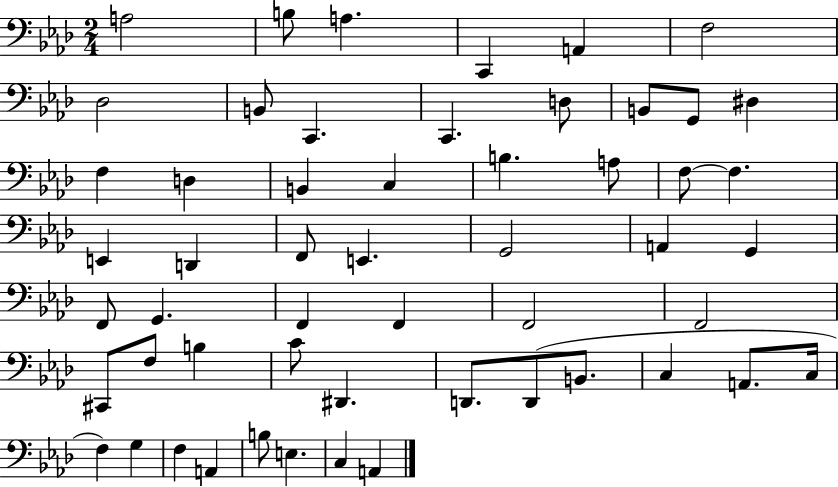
A3/h B3/e A3/q. C2/q A2/q F3/h Db3/h B2/e C2/q. C2/q. D3/e B2/e G2/e D#3/q F3/q D3/q B2/q C3/q B3/q. A3/e F3/e F3/q. E2/q D2/q F2/e E2/q. G2/h A2/q G2/q F2/e G2/q. F2/q F2/q F2/h F2/h C#2/e F3/e B3/q C4/e D#2/q. D2/e. D2/e B2/e. C3/q A2/e. C3/s F3/q G3/q F3/q A2/q B3/e E3/q. C3/q A2/q